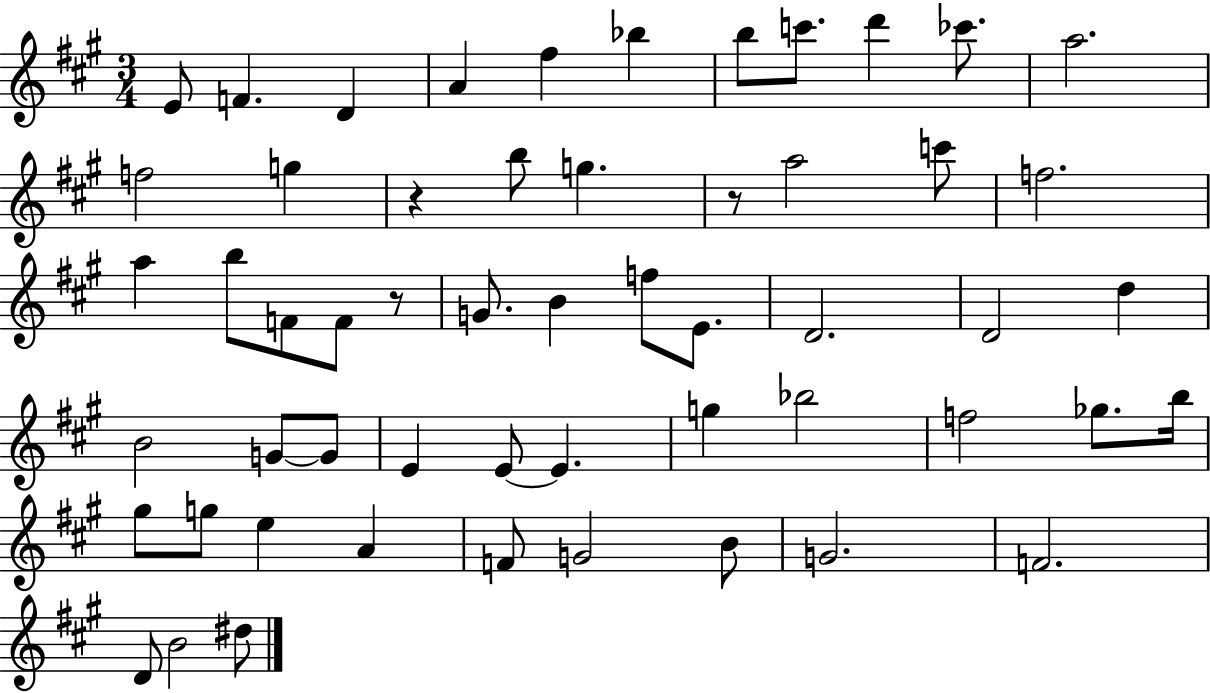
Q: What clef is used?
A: treble